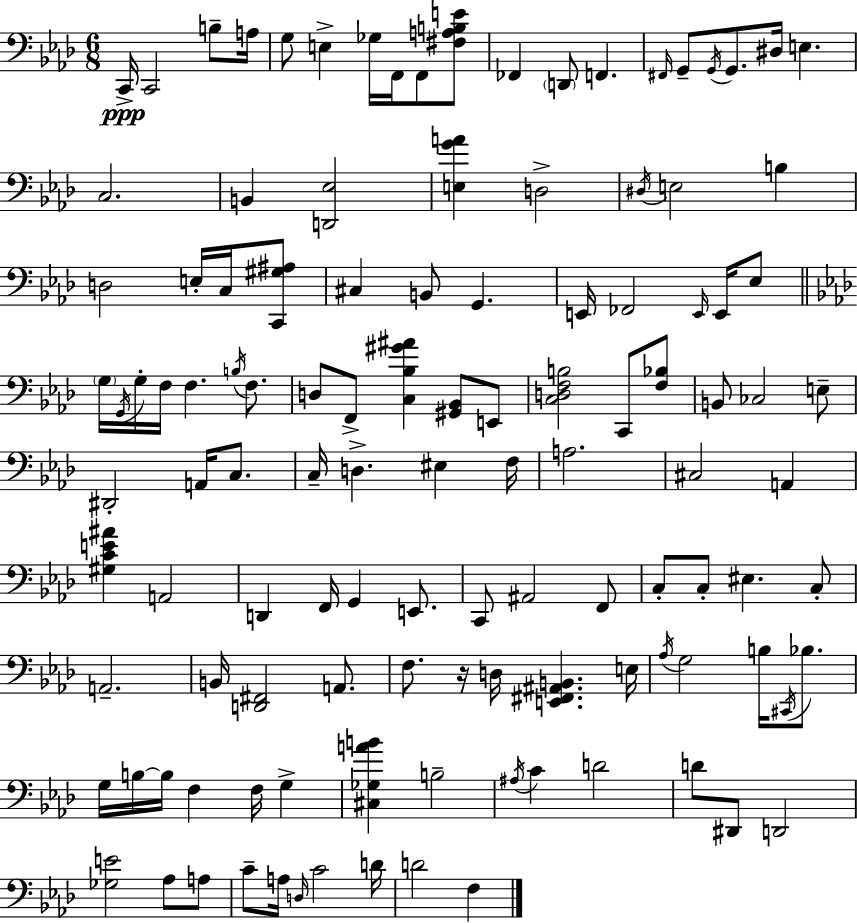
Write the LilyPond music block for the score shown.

{
  \clef bass
  \numericTimeSignature
  \time 6/8
  \key aes \major
  c,16->\ppp c,2 b8-- a16 | g8 e4-> ges16 f,16 f,8 <fis a b e'>8 | fes,4 \parenthesize d,8 f,4. | \grace { fis,16 } g,8-- \acciaccatura { g,16 } g,8. dis16 e4. | \break c2. | b,4 <d, ees>2 | <e g' a'>4 d2-> | \acciaccatura { dis16 } e2 b4 | \break d2 e16-. c16 <c, gis ais>8 | cis4 b,8 g,4. | e,16 fes,2 \grace { e,16 } e,16 ees8 | \bar "||" \break \key aes \major \parenthesize g16 \acciaccatura { g,16 } g16-. f16 f4. \acciaccatura { b16 } f8. | d8 f,8-> <c bes gis' ais'>4 <gis, bes,>8 e,8 | <c d f b>2 c,8 <f bes>8 | b,8 ces2 e8-- | \break dis,2-. a,16 c8. | c16-- d4.-> eis4 f16 | a2. | cis2 a,4 | \break <gis c' e' ais'>4 a,2 | d,4 f,16 g,4 e,8. | c,8 ais,2 f,8 | c8-. c8-. eis4. c8-. | \break a,2.-- | b,16 <d, fis,>2 a,8. | f8. r16 d16 <e, fis, ais, b,>4. e16 | \acciaccatura { aes16 } g2 b16 \acciaccatura { cis,16 } bes8. | \break g16 b16~ b16 f4 f16 g4-> | <cis ges a' b'>4 b2-- | \acciaccatura { ais16 } c'4 d'2 | d'8 dis,8 d,2 | \break <ges e'>2 aes8 a8 | c'8-- a16 \grace { d16 } c'2 d'16 | d'2 f4 | \bar "|."
}